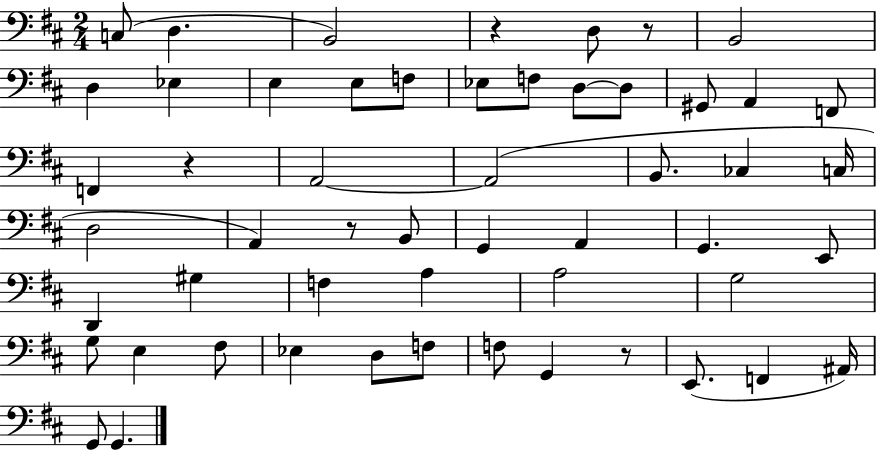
C3/e D3/q. B2/h R/q D3/e R/e B2/h D3/q Eb3/q E3/q E3/e F3/e Eb3/e F3/e D3/e D3/e G#2/e A2/q F2/e F2/q R/q A2/h A2/h B2/e. Cb3/q C3/s D3/h A2/q R/e B2/e G2/q A2/q G2/q. E2/e D2/q G#3/q F3/q A3/q A3/h G3/h G3/e E3/q F#3/e Eb3/q D3/e F3/e F3/e G2/q R/e E2/e. F2/q A#2/s G2/e G2/q.